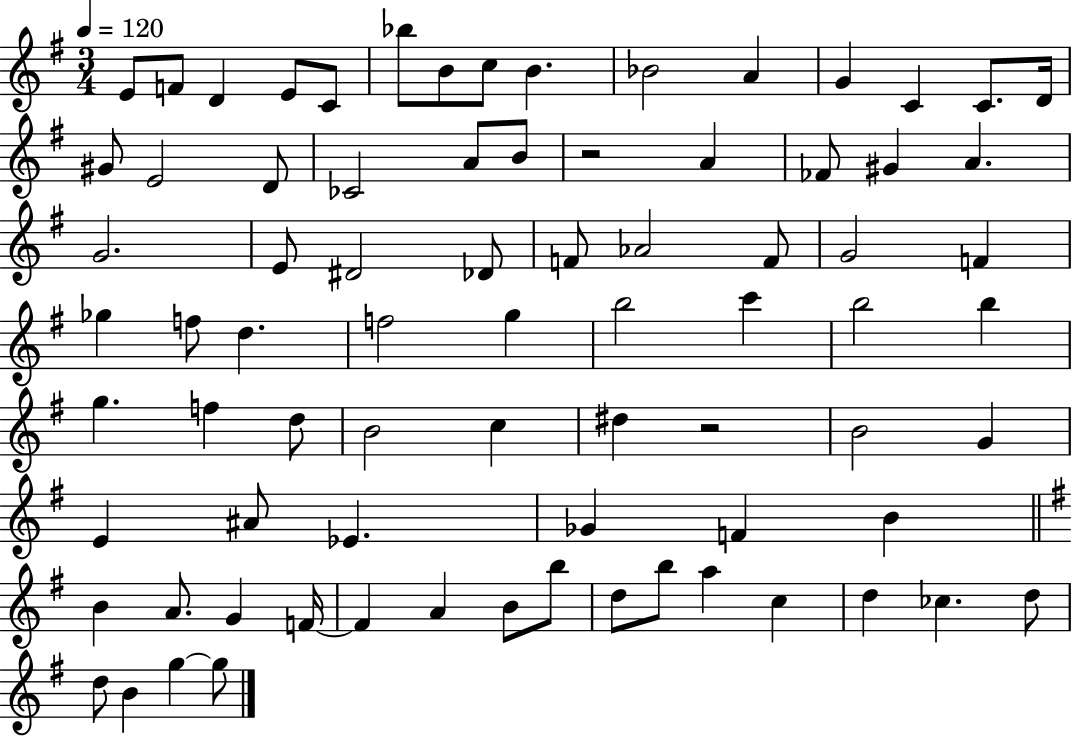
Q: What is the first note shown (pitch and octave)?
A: E4